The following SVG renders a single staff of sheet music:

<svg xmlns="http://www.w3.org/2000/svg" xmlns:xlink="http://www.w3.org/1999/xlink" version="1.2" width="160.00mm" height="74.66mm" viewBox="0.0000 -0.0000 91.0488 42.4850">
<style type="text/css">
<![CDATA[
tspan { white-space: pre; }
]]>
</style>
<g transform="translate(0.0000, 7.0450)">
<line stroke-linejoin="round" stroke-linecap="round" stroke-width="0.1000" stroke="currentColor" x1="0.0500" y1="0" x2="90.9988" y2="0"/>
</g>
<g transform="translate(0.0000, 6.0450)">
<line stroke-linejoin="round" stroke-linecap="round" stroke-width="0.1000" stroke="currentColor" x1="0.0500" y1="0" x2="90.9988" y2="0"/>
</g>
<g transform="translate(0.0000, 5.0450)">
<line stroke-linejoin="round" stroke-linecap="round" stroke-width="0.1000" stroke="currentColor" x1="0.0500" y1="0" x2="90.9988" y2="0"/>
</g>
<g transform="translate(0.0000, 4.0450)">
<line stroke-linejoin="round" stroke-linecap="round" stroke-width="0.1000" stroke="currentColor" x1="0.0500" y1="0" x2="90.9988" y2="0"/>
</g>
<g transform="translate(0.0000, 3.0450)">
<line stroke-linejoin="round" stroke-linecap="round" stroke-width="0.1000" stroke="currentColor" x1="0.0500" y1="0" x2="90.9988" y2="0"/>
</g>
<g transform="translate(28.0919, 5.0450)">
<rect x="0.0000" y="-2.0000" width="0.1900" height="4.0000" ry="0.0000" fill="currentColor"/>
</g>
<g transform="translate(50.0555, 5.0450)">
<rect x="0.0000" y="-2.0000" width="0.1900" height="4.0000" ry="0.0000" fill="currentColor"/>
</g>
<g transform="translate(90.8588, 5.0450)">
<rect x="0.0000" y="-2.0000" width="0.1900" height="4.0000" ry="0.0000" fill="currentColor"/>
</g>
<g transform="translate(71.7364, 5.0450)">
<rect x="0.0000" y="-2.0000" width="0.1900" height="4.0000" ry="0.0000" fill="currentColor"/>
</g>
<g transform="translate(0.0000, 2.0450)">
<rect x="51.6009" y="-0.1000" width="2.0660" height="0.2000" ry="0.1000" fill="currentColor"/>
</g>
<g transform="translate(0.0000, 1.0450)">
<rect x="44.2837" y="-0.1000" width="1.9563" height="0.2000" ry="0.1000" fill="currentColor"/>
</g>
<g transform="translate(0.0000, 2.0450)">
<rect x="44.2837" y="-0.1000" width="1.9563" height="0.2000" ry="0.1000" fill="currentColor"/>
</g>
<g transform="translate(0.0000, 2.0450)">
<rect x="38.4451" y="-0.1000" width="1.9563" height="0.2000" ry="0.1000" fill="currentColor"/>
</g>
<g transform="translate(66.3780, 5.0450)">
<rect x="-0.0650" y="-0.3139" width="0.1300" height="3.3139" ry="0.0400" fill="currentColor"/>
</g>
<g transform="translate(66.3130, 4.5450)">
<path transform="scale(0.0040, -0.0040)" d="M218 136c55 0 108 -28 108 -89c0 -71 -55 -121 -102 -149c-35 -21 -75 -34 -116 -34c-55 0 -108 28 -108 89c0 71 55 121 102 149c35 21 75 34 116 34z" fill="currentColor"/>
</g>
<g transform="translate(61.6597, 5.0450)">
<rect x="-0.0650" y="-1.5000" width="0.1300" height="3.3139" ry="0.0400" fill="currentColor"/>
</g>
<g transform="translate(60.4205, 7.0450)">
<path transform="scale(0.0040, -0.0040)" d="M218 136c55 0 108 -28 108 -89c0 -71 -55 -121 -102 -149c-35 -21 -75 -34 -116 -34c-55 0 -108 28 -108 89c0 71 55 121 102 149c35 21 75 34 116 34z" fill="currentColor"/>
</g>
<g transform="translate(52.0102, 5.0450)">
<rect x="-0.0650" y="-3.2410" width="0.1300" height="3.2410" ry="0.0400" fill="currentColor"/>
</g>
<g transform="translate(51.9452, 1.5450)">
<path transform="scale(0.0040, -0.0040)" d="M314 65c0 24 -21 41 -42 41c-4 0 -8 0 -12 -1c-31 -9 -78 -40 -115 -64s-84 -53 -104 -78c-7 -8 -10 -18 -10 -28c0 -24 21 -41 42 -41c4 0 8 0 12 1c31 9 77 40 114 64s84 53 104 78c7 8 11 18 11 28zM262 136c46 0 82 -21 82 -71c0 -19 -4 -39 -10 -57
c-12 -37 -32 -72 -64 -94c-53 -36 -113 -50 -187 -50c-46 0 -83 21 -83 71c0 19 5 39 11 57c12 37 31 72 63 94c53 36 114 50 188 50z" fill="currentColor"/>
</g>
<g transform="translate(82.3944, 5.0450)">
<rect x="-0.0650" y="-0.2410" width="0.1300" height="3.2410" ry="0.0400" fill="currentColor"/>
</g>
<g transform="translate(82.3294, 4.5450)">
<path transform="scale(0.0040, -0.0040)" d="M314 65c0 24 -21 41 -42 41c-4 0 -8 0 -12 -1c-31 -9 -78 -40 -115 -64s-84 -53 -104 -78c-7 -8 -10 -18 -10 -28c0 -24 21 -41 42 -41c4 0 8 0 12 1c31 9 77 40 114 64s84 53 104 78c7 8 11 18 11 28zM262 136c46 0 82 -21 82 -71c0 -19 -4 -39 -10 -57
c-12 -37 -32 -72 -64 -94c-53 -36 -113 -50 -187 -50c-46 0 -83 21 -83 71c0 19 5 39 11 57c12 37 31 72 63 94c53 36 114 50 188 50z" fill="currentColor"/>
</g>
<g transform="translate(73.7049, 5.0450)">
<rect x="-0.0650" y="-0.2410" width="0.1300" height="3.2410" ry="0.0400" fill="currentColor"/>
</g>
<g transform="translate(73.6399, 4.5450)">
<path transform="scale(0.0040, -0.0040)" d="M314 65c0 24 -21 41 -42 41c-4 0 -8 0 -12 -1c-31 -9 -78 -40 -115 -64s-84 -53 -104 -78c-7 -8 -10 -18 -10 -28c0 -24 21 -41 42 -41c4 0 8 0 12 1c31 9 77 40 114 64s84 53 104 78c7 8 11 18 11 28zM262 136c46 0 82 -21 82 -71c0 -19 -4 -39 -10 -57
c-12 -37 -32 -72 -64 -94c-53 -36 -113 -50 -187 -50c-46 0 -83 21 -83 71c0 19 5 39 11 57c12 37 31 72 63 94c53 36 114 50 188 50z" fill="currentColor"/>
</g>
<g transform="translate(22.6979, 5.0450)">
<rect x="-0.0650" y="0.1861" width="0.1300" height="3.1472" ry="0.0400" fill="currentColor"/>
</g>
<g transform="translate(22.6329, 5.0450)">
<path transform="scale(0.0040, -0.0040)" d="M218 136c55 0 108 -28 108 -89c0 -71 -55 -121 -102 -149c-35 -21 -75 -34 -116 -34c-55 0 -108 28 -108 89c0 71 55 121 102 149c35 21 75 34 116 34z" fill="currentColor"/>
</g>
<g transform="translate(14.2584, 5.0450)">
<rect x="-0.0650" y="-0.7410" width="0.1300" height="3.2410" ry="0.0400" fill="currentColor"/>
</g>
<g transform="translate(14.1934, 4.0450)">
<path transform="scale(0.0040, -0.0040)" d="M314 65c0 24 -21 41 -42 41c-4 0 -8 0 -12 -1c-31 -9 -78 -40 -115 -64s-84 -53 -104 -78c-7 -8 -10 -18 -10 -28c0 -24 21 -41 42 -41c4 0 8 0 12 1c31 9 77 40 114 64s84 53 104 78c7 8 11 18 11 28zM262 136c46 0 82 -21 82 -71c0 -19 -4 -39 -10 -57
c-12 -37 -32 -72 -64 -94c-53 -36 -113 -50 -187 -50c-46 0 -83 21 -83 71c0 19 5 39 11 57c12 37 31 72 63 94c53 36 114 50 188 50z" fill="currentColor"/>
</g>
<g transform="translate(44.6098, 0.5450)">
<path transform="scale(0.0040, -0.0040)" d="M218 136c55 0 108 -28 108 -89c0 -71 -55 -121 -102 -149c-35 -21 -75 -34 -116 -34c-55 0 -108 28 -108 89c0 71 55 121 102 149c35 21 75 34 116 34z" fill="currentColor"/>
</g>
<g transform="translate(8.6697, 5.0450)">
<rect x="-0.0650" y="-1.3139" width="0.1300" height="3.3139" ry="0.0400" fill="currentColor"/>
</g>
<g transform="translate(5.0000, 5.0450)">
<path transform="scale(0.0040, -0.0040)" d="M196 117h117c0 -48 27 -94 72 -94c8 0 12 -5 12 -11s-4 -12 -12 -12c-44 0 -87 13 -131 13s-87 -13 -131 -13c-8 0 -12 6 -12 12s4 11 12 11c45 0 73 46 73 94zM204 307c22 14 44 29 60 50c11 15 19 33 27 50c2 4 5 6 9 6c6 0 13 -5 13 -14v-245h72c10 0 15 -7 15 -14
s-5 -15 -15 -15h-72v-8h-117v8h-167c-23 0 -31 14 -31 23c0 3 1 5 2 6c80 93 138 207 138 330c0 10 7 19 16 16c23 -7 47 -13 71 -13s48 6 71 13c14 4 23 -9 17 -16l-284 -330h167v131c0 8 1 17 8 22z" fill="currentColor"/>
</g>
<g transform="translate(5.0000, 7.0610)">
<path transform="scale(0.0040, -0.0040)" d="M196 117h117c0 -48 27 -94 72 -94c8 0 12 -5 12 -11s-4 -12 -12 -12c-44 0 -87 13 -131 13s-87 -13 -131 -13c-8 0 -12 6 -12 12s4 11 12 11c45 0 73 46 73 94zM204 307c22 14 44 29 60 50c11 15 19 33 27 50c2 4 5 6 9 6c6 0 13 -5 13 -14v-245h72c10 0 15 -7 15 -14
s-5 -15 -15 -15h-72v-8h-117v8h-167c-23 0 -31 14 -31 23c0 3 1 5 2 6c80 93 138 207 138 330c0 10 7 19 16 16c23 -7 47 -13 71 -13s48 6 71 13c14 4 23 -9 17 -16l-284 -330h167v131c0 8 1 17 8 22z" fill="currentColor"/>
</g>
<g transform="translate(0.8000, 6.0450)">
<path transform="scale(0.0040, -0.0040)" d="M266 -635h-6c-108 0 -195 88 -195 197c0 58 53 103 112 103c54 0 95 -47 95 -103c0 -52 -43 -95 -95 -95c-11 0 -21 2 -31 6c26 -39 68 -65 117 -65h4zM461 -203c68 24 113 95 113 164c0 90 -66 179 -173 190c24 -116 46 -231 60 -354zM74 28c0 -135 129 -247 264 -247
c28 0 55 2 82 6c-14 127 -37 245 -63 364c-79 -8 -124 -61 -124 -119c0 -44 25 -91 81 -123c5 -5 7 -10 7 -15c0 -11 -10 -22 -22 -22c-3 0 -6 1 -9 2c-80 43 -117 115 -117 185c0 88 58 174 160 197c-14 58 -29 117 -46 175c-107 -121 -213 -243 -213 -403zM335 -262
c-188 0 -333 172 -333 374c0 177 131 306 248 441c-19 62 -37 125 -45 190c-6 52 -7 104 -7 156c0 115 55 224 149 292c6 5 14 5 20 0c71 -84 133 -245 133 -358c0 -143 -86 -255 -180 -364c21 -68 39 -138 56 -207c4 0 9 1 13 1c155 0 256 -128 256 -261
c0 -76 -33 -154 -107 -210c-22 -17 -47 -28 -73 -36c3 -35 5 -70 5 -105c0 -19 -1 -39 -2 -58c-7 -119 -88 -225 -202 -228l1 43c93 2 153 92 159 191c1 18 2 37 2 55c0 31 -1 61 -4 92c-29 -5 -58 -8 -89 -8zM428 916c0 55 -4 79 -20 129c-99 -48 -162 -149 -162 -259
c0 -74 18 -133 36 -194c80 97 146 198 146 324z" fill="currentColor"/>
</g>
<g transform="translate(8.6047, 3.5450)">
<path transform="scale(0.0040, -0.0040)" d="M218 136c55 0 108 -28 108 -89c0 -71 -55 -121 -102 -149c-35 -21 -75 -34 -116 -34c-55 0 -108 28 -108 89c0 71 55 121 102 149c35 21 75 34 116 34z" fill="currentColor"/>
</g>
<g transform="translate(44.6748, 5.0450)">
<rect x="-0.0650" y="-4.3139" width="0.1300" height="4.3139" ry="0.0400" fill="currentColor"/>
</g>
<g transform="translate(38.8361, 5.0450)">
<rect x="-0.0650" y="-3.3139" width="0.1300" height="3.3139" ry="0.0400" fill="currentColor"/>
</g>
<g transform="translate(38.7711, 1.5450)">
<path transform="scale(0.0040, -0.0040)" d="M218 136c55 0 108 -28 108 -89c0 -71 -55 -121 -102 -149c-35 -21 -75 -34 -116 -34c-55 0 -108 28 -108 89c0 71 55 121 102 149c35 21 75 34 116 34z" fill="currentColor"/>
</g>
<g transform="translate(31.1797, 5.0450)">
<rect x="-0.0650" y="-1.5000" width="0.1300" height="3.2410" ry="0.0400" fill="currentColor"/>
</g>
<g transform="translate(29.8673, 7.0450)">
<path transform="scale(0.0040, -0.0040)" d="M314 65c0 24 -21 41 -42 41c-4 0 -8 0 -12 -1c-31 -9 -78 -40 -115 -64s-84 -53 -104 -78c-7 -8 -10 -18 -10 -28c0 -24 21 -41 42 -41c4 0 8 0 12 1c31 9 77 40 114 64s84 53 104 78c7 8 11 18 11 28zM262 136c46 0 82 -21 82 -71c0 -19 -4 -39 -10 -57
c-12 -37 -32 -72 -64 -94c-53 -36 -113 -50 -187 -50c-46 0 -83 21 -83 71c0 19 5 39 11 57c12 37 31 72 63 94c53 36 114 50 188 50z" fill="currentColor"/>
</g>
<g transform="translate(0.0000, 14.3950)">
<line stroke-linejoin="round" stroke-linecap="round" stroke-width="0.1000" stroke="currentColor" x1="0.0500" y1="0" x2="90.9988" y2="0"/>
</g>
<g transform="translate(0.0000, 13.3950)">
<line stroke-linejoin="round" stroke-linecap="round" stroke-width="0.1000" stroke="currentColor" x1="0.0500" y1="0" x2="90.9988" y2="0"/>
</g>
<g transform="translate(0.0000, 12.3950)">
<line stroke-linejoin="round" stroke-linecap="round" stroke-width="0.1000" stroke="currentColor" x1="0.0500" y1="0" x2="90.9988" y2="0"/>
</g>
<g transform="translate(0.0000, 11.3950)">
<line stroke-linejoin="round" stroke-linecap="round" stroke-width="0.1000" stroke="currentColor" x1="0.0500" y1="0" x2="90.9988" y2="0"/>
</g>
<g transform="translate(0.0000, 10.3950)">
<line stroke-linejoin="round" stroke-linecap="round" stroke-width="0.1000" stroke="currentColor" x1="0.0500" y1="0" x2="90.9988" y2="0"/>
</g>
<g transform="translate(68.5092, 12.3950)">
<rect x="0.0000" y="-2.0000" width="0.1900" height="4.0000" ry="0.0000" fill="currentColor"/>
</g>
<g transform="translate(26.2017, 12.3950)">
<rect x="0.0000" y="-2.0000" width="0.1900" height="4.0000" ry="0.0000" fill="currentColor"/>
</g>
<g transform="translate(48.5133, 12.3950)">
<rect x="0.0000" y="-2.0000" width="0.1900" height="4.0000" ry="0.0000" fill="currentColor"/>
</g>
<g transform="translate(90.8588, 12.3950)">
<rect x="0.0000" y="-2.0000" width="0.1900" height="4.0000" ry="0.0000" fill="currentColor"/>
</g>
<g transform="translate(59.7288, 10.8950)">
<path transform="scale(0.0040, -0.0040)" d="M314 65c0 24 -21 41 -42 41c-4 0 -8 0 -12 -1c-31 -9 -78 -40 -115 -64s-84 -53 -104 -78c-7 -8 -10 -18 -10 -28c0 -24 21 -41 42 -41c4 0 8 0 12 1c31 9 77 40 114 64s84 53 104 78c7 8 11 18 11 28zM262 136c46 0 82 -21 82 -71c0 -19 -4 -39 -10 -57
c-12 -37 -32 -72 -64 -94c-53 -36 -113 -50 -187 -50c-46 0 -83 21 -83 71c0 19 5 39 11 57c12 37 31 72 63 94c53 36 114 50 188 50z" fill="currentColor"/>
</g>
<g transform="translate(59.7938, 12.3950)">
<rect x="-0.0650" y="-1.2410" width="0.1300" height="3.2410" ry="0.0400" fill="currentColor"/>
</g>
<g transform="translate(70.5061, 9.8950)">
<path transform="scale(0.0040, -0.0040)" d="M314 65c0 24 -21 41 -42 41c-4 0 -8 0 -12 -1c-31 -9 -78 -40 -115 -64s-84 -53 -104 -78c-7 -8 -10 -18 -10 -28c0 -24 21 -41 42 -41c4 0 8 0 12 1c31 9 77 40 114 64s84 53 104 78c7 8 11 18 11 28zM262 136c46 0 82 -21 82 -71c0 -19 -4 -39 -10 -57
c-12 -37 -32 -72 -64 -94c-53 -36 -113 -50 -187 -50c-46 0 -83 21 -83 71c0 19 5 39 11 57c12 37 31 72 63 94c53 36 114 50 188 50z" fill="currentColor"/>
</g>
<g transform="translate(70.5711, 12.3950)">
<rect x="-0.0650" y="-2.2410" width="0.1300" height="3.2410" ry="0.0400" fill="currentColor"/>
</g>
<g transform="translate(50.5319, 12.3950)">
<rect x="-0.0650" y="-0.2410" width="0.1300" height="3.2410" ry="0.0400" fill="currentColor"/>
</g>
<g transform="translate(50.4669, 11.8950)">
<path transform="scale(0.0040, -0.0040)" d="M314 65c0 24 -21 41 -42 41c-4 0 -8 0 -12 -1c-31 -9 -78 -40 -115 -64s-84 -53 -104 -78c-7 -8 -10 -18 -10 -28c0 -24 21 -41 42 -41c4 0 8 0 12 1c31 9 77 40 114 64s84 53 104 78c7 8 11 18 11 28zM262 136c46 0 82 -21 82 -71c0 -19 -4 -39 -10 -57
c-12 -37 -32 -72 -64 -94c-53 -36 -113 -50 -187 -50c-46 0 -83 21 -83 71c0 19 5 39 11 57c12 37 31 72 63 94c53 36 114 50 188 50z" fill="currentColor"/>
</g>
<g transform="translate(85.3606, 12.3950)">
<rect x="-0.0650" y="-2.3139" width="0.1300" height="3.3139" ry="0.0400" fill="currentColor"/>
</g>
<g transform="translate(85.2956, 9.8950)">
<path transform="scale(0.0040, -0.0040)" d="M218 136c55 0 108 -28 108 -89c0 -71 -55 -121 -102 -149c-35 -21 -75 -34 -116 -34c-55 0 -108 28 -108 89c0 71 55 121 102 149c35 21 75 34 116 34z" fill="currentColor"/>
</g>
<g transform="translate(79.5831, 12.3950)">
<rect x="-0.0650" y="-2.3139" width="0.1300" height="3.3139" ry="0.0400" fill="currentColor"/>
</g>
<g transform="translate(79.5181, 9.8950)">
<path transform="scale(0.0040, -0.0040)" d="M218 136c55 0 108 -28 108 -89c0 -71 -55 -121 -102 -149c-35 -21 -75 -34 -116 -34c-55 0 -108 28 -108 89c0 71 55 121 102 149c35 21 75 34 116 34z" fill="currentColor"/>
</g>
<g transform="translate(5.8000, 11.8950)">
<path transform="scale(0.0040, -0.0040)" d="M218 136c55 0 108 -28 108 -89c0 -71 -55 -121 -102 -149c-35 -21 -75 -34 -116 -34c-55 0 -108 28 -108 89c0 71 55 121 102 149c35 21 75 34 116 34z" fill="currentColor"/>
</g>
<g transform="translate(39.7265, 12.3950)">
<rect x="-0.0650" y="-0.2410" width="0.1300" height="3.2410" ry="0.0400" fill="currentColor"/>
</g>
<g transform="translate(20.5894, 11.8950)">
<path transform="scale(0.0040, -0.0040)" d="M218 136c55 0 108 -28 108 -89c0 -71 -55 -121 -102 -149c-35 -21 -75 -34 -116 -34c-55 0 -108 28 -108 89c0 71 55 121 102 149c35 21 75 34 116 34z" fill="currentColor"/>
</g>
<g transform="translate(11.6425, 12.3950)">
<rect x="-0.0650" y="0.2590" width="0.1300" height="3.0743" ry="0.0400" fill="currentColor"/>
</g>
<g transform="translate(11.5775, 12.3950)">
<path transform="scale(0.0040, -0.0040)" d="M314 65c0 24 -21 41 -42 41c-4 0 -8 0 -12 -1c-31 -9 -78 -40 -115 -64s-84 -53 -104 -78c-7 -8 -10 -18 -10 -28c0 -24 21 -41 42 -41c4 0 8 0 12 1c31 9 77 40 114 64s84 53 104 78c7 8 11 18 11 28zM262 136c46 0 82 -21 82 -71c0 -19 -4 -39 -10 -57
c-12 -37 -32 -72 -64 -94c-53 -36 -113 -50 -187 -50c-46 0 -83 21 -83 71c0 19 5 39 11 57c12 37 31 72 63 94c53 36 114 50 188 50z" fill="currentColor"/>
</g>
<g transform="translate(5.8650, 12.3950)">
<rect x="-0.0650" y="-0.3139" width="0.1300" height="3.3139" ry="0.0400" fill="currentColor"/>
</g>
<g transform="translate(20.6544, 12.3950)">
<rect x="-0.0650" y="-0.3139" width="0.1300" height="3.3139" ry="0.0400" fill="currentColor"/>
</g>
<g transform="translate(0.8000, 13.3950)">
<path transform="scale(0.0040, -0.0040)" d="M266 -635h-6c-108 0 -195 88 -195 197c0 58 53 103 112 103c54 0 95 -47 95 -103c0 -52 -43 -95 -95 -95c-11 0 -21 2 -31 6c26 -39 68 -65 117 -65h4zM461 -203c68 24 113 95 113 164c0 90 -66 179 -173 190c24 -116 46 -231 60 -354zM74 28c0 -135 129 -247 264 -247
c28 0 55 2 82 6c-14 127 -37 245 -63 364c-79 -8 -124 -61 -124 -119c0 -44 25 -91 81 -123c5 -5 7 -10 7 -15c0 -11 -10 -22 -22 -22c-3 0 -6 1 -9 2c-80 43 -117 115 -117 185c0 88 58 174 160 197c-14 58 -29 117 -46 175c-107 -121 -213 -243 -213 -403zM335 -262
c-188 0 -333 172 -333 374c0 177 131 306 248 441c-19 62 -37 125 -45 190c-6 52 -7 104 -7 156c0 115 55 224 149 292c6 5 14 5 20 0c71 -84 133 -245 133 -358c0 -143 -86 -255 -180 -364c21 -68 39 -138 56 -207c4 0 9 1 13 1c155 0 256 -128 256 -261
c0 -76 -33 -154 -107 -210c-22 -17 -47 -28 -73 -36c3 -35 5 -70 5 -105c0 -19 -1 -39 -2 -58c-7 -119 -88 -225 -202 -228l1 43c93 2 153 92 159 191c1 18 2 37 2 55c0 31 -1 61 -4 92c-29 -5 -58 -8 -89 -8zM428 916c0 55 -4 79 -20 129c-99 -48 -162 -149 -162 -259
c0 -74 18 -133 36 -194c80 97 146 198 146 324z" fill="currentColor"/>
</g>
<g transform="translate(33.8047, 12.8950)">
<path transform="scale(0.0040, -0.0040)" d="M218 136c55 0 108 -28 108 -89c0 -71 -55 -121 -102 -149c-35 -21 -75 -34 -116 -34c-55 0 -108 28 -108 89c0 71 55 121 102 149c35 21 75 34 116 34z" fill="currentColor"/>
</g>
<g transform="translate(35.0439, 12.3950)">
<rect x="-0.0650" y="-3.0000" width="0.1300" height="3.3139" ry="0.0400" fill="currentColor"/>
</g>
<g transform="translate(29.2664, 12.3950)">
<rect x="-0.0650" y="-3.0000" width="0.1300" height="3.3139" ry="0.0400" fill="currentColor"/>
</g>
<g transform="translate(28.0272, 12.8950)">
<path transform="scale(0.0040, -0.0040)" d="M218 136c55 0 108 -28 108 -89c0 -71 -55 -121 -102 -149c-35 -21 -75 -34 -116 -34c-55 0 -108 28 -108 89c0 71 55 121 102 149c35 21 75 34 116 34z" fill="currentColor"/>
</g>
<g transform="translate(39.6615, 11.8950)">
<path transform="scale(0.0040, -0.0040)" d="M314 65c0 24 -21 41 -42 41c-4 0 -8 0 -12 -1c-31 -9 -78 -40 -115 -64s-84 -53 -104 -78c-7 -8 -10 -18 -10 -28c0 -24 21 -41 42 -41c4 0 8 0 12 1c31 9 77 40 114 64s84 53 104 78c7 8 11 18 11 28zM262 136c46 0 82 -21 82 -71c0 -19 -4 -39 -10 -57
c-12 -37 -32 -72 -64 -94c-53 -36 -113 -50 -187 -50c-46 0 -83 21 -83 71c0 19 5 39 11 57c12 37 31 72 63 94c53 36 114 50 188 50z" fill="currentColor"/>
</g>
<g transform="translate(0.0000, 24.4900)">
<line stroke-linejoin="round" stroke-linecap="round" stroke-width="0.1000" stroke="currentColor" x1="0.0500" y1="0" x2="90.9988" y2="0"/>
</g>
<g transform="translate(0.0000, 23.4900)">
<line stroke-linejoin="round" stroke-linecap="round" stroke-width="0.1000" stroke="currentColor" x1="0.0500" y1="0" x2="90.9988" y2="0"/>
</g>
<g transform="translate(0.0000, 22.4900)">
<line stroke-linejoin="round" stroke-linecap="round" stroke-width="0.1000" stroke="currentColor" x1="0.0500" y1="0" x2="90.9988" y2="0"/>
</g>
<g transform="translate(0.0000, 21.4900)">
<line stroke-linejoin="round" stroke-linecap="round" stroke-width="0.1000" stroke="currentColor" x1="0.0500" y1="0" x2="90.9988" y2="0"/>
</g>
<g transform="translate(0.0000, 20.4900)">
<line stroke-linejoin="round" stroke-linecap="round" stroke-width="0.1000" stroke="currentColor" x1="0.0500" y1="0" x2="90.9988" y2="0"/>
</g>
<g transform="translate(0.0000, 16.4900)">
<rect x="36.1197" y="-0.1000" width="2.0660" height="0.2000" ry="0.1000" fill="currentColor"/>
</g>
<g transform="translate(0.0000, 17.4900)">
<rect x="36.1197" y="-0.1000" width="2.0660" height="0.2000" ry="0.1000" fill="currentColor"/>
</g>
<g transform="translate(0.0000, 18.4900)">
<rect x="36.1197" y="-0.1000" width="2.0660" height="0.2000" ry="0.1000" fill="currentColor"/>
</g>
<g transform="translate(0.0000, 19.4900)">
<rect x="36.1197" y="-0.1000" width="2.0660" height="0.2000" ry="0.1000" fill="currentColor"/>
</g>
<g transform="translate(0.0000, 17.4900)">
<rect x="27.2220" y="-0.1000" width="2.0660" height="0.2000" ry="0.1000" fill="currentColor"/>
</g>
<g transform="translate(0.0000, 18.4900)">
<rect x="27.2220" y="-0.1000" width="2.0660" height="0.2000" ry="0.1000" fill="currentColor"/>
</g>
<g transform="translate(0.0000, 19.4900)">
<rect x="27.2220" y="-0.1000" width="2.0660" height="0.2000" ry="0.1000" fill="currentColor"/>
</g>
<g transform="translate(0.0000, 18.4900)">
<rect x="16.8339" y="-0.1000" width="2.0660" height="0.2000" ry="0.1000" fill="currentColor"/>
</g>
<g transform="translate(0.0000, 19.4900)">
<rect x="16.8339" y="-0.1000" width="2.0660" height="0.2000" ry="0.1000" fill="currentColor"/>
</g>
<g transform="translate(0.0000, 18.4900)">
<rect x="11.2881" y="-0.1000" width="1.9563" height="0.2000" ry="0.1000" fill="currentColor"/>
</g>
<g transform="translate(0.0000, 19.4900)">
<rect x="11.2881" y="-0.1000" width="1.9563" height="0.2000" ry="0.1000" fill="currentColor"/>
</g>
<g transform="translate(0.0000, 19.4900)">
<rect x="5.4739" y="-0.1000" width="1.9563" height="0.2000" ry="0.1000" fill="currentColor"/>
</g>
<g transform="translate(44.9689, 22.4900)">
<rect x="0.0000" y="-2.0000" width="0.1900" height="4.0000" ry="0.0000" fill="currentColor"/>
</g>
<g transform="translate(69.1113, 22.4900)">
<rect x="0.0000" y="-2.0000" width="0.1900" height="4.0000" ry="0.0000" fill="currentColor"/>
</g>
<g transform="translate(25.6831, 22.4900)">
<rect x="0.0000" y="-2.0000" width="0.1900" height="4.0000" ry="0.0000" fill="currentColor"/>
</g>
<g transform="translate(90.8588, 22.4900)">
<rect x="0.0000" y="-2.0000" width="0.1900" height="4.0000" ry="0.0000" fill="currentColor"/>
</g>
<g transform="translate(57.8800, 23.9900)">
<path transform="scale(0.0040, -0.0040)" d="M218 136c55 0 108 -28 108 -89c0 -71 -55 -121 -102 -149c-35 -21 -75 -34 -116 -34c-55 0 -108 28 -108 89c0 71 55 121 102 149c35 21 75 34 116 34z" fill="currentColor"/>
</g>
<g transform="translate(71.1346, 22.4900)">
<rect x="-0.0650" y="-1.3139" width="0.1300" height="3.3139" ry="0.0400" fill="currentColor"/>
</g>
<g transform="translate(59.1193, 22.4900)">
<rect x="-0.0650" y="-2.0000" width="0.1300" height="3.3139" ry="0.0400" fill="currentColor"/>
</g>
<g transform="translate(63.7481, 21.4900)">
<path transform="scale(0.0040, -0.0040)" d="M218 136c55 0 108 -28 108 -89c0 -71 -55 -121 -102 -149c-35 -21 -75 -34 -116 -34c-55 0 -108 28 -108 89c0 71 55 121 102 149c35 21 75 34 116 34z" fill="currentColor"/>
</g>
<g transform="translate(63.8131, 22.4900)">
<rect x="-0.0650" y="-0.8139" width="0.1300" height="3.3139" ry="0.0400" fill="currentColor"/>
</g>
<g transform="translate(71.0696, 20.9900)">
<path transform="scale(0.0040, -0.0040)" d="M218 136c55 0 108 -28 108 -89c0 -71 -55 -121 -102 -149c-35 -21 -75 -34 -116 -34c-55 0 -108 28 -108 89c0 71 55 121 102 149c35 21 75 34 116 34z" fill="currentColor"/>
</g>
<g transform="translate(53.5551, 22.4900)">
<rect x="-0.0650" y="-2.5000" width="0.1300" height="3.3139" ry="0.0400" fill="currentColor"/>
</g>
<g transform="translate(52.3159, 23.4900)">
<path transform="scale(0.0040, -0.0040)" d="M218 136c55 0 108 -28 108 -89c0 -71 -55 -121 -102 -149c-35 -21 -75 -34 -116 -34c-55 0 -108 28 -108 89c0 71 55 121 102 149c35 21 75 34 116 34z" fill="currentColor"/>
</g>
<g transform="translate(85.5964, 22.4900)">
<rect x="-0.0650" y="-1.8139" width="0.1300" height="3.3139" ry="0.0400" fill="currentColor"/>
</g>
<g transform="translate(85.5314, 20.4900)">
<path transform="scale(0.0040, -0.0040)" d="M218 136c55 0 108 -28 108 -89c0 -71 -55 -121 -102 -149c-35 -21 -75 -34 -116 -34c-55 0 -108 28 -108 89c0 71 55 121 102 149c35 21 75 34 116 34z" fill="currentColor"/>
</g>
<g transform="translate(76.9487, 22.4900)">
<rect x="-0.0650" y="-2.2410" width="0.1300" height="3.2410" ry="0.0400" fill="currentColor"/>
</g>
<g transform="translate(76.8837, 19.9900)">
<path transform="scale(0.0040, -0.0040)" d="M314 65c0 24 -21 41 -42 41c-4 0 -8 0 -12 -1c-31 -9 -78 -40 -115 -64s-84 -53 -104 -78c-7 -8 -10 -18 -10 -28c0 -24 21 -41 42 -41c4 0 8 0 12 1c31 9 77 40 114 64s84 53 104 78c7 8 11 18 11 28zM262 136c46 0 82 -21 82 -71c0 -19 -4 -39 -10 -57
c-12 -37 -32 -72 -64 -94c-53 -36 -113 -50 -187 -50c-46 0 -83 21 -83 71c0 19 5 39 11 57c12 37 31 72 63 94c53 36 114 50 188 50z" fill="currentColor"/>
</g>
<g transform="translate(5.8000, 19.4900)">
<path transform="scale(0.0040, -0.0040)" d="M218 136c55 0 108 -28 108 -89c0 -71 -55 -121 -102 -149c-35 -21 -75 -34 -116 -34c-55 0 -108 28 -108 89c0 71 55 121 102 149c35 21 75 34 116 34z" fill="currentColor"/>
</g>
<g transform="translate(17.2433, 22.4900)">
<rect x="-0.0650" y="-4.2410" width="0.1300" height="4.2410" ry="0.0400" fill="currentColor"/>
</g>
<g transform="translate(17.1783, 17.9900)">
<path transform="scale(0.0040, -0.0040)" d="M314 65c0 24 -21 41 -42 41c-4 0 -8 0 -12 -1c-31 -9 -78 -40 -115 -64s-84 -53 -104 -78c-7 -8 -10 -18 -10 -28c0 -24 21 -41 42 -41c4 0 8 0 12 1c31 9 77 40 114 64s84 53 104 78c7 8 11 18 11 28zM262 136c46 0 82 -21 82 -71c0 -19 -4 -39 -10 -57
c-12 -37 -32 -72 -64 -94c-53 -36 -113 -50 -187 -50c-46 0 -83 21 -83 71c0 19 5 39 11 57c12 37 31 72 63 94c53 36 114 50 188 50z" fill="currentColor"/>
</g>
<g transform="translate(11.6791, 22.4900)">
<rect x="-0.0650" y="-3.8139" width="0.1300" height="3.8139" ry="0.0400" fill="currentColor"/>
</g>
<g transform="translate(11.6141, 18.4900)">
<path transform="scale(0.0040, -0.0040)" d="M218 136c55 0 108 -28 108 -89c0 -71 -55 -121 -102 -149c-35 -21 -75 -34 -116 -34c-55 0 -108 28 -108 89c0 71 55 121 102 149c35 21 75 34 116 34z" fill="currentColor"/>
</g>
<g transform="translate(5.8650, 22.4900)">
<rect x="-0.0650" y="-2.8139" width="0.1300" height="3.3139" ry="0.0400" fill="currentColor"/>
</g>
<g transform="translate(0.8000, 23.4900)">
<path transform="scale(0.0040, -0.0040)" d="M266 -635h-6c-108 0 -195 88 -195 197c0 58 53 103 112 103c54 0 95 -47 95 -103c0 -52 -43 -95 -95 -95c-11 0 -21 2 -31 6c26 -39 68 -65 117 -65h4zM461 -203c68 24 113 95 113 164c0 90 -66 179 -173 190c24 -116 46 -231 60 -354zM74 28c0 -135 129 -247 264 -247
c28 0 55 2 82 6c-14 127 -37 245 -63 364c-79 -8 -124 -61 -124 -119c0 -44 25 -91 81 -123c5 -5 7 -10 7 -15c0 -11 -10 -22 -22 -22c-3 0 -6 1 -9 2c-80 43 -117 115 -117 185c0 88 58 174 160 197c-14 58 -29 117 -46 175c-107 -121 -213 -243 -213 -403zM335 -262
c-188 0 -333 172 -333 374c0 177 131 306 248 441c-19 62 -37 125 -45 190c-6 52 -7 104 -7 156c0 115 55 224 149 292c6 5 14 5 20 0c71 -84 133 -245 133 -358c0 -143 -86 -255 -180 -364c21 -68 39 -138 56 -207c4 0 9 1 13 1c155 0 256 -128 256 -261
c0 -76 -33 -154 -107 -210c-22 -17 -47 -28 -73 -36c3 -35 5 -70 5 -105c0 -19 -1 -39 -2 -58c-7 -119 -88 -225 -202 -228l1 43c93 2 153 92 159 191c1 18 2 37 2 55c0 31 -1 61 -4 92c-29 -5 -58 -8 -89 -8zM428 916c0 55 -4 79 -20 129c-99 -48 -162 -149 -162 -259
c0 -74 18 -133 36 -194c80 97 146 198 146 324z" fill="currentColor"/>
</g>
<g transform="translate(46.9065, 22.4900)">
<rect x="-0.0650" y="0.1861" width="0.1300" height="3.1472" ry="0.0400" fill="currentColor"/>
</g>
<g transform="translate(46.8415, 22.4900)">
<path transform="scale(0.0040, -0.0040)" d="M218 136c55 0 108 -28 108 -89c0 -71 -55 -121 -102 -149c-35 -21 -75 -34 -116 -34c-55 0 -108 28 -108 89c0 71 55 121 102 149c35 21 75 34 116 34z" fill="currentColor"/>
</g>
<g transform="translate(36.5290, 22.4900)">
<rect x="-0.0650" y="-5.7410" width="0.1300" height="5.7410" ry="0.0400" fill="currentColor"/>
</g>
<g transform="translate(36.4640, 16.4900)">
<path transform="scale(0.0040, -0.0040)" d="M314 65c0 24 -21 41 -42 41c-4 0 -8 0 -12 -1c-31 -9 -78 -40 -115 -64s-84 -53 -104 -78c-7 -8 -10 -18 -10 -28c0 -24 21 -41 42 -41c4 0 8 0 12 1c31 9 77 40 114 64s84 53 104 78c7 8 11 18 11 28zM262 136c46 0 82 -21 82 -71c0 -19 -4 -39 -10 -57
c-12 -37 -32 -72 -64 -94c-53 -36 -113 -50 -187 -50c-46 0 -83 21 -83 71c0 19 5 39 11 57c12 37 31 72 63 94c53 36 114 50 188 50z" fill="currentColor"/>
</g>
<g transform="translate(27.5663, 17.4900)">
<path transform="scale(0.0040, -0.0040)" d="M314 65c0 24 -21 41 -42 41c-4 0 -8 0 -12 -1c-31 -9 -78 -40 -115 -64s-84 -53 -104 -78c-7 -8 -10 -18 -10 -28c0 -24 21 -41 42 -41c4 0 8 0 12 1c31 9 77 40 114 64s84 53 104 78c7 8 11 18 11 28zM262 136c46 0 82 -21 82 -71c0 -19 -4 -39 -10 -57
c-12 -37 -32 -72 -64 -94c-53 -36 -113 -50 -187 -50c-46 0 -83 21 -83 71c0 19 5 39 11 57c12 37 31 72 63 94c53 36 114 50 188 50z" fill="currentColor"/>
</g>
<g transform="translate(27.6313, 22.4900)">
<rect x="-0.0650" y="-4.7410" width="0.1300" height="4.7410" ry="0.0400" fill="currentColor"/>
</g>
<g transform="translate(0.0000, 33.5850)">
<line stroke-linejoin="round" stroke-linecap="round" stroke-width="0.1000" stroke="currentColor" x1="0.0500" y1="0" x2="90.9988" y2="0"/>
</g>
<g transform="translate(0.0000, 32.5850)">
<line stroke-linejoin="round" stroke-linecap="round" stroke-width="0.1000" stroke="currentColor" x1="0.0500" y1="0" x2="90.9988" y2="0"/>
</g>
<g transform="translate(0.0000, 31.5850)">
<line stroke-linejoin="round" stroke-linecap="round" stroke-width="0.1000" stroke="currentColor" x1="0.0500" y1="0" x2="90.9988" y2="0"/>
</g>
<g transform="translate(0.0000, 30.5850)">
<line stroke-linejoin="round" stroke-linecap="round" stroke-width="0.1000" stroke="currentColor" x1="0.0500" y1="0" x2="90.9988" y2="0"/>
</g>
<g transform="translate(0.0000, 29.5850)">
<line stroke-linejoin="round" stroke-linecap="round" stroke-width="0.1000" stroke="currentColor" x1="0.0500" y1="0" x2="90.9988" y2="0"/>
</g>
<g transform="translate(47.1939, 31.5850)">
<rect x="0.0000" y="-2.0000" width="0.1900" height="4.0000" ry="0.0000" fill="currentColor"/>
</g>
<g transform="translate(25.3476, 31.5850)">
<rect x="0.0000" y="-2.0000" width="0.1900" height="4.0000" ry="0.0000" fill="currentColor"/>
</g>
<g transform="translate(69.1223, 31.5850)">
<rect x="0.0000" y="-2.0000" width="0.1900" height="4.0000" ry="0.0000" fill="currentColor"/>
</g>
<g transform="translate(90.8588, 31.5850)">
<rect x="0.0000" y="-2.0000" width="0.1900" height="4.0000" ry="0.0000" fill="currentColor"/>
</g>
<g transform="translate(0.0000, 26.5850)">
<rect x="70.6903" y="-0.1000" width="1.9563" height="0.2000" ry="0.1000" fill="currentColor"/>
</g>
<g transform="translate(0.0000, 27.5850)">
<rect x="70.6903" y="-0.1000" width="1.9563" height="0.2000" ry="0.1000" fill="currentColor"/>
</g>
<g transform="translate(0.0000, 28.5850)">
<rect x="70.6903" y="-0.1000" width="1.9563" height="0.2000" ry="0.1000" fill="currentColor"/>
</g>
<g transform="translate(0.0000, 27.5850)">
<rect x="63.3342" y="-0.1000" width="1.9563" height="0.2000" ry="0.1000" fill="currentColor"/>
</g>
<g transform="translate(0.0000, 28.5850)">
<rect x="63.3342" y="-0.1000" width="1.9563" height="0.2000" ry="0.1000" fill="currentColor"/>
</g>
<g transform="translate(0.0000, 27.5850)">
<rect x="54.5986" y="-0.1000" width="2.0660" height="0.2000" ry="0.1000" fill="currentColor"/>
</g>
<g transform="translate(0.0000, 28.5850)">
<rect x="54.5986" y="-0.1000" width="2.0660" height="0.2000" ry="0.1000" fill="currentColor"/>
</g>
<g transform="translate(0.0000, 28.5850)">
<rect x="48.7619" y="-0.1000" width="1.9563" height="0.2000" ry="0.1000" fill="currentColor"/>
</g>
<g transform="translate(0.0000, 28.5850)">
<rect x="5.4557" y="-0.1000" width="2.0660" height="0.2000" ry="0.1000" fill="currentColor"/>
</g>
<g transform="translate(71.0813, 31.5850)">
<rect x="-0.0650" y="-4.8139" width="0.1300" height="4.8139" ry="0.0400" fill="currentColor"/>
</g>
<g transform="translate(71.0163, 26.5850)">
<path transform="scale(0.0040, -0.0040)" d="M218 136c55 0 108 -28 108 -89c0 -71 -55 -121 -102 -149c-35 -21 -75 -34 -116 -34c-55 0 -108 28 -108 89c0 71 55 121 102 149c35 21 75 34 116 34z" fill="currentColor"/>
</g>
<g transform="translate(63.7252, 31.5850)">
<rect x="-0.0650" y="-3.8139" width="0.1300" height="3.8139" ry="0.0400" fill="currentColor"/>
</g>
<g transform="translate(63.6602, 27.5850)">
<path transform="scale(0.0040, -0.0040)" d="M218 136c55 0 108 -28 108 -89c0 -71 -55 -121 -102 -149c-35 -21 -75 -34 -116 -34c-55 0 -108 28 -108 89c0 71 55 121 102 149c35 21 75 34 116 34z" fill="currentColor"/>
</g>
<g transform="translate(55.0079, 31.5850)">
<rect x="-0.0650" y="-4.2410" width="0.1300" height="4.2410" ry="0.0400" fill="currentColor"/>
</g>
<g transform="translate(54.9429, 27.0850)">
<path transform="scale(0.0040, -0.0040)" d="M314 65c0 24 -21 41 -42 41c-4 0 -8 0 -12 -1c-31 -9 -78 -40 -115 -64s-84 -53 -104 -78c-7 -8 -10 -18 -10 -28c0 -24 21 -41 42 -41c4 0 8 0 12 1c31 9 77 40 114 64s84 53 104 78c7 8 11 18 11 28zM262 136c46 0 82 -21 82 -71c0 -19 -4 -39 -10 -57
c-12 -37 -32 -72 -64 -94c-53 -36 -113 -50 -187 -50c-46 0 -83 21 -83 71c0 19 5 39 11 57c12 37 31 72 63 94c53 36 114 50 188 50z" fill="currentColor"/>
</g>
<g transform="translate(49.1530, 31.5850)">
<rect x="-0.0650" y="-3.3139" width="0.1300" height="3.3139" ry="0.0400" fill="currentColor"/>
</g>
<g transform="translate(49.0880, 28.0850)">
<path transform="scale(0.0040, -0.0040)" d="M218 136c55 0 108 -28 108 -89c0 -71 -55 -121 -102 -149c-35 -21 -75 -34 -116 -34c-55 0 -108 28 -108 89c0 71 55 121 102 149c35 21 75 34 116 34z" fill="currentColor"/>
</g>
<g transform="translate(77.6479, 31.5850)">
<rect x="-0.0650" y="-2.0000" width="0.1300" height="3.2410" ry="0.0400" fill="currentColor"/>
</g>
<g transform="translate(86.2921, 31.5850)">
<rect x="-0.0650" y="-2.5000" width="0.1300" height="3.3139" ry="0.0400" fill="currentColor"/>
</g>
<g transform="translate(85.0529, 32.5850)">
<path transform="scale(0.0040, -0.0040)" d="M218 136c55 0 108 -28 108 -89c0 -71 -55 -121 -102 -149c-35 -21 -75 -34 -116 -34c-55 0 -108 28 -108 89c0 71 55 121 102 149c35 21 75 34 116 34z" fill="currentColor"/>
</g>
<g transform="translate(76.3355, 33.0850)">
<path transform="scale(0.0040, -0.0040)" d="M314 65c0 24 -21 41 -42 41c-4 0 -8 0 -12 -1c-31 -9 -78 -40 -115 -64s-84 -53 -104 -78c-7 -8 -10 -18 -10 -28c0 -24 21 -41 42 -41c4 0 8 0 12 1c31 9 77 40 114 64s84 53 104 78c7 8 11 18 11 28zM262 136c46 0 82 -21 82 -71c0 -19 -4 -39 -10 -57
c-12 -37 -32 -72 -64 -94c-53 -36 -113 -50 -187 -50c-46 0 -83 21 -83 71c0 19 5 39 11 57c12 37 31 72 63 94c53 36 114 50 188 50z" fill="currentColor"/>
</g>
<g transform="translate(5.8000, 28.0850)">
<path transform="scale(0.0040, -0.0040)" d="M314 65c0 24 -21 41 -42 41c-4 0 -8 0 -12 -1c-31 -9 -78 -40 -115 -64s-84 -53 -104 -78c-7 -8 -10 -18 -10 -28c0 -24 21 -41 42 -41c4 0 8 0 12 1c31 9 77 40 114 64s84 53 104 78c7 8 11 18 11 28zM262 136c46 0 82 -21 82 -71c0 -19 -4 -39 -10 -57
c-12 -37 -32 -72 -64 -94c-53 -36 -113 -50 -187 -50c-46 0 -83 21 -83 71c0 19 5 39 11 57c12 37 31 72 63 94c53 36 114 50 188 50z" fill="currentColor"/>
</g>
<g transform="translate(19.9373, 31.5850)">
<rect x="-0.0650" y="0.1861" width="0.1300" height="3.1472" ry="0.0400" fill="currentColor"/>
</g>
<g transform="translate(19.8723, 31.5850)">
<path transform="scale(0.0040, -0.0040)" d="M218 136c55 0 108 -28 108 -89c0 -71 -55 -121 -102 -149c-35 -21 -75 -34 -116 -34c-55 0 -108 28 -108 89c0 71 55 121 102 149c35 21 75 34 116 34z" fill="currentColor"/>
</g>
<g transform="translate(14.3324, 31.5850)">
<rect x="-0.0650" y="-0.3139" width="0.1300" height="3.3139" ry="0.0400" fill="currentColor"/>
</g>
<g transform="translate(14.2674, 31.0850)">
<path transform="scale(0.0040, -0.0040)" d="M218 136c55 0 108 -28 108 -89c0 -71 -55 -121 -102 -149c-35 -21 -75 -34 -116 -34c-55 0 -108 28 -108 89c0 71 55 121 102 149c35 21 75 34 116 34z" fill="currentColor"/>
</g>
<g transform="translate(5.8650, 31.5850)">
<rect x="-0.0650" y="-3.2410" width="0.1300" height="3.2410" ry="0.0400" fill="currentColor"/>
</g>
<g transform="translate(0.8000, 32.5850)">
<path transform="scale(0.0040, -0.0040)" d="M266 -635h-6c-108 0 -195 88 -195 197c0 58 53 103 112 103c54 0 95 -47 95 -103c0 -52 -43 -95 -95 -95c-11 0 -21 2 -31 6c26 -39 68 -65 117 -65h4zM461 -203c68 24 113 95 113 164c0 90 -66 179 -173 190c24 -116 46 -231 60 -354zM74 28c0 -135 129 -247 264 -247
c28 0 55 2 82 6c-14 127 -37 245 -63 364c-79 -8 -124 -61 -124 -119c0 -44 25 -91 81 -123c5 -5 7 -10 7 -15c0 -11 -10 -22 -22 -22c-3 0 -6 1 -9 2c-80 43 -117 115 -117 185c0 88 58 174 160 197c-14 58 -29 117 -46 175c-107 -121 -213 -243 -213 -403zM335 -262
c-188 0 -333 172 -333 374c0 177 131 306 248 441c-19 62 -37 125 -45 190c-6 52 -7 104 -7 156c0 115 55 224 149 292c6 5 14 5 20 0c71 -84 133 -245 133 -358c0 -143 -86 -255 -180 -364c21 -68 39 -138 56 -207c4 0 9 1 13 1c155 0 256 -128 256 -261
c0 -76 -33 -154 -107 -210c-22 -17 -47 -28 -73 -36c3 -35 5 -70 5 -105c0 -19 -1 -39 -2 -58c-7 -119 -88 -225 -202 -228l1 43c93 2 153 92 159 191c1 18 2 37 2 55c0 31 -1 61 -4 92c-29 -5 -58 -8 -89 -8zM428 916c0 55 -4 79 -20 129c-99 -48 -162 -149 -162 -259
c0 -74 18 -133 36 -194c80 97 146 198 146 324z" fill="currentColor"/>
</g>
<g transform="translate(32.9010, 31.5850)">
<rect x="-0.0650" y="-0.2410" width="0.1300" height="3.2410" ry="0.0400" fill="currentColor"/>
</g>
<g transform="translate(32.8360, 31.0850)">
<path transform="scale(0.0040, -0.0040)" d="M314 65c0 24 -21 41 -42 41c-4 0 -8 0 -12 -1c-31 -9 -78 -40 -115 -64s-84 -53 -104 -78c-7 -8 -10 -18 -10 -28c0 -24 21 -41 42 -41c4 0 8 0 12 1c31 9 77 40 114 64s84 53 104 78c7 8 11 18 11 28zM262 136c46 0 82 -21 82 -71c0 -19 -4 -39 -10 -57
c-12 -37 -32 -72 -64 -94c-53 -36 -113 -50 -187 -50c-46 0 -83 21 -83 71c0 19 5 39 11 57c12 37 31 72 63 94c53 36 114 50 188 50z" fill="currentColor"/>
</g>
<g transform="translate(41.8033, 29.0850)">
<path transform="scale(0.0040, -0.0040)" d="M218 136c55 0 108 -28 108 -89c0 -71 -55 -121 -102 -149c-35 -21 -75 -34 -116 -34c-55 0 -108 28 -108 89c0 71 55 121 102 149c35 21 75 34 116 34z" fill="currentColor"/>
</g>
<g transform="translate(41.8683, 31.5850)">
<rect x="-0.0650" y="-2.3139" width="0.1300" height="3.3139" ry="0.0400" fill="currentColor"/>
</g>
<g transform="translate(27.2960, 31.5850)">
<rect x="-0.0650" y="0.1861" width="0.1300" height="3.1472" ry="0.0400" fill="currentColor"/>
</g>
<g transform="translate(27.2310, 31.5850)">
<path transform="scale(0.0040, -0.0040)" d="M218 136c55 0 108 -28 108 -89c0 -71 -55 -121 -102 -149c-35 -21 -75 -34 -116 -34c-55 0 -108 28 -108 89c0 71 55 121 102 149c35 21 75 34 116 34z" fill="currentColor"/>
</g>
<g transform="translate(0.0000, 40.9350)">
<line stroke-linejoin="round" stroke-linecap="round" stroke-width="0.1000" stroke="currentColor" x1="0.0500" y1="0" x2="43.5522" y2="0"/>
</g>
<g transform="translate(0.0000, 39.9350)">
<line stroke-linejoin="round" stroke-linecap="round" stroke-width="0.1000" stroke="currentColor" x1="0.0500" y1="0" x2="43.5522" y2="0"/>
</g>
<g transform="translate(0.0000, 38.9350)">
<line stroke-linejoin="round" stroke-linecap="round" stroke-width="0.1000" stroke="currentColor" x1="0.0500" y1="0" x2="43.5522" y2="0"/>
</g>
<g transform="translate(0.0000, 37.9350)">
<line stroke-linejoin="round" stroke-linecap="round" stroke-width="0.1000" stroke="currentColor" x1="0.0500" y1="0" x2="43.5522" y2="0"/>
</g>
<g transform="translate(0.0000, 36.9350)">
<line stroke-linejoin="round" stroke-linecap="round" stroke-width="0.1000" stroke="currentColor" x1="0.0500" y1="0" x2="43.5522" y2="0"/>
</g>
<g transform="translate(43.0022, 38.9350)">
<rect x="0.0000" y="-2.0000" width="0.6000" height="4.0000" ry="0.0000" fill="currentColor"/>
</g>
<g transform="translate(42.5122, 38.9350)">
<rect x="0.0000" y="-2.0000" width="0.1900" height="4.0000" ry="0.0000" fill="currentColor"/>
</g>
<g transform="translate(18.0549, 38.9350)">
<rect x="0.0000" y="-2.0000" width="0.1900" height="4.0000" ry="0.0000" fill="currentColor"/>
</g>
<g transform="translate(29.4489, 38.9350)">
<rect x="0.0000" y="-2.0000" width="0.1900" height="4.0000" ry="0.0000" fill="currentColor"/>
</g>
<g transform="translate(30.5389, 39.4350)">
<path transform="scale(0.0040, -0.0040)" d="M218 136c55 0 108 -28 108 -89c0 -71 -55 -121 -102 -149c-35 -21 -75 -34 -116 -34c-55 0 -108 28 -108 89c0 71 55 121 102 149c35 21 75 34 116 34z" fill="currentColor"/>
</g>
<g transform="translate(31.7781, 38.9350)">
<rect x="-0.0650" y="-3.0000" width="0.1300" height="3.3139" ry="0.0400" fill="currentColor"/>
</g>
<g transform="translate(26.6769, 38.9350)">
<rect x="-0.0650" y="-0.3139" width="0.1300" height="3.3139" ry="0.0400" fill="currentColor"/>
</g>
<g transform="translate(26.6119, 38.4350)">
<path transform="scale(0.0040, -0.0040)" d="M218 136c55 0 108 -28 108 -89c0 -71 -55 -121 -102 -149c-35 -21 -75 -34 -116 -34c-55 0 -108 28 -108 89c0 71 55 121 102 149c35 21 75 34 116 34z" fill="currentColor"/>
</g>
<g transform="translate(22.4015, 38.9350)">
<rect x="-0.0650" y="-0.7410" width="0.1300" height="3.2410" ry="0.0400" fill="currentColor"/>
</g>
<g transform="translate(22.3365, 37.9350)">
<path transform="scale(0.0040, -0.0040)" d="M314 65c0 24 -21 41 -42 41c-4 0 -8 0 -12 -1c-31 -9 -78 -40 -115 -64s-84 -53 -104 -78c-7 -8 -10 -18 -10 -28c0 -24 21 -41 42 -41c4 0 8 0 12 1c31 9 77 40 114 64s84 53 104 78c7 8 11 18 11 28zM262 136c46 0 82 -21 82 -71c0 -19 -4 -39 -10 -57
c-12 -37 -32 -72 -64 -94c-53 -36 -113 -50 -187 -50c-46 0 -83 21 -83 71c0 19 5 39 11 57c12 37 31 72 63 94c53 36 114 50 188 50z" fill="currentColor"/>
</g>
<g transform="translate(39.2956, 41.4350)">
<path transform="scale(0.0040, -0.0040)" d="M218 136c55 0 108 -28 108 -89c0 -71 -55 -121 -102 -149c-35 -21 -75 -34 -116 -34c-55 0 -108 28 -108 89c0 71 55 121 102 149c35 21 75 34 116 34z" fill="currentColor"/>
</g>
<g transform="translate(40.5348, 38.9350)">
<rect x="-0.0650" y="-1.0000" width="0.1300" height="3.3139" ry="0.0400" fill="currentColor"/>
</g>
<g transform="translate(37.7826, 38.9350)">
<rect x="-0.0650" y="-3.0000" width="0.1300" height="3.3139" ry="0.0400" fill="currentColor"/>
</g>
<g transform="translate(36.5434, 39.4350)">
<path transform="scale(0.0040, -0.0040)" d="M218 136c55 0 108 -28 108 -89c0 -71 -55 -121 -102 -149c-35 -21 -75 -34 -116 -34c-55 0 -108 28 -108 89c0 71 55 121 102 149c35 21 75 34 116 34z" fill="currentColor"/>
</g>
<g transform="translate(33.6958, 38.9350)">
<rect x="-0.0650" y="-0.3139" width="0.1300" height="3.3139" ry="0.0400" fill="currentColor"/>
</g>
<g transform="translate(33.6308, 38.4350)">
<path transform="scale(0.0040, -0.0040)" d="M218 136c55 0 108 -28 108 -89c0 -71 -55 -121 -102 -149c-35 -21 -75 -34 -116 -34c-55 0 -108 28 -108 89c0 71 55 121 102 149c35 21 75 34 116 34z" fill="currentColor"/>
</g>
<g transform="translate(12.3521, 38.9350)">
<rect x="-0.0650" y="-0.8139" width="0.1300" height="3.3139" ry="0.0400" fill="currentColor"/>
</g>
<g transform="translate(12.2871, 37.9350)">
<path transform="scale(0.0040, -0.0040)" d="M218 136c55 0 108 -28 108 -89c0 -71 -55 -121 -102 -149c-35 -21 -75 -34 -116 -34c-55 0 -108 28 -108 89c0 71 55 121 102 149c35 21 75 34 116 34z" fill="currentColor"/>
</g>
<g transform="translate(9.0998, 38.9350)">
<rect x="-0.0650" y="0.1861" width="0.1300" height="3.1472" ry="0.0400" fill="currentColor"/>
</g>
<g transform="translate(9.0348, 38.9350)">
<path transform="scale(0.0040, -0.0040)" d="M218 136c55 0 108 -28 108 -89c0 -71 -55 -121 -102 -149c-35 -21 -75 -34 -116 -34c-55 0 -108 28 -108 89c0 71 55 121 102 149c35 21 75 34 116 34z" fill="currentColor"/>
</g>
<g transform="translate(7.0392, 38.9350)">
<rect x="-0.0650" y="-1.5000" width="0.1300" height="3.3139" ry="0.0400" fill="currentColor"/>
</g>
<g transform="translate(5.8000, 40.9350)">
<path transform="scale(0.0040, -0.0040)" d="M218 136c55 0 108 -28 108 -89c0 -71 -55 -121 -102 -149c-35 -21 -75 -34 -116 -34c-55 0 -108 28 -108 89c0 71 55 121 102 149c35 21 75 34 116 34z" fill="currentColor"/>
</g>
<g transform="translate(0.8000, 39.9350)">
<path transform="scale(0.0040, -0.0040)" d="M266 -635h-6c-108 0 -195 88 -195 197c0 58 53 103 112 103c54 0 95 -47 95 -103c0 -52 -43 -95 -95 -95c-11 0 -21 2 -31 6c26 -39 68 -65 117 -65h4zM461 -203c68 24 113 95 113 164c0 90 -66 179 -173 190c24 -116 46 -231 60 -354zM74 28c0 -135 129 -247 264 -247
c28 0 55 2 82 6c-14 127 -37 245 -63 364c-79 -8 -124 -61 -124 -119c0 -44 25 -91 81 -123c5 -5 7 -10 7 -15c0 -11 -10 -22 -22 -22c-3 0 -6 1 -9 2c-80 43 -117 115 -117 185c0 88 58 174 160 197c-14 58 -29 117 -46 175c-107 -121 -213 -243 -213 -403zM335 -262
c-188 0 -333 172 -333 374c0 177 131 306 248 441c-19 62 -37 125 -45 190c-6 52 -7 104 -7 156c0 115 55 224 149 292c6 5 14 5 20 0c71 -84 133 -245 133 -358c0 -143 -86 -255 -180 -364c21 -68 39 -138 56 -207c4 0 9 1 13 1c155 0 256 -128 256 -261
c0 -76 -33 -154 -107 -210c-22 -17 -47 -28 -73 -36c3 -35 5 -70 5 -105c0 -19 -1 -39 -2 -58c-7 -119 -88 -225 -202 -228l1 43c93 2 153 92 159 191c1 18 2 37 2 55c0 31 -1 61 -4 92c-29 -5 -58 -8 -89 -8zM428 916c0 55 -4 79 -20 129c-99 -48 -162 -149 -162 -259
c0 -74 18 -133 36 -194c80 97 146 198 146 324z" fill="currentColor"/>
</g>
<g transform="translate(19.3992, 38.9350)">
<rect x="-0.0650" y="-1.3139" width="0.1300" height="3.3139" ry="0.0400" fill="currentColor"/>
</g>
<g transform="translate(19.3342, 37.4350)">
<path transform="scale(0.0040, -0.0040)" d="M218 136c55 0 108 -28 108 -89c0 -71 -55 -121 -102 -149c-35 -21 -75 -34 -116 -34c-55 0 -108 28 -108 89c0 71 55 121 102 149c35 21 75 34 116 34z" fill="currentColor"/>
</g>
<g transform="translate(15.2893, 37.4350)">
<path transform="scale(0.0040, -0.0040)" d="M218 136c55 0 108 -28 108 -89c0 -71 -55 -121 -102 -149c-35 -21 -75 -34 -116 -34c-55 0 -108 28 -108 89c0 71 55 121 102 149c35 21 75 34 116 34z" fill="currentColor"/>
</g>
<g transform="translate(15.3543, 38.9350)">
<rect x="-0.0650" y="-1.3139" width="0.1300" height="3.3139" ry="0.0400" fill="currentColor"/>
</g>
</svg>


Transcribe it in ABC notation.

X:1
T:
M:4/4
L:1/8
K:C
e2 d4 B2 | E4 b2 d'2 | b4 E2 c2 | c4 c4 |
c2 B4 c2 | A2 A2 c4 | c4 e4 | g4 g2 g2 |
a2 c'2 d'4 | e'4 g'4 | B2 G2 F2 d2 | e2 g4 f2 |
b4 c2 B2 | B2 c4 g2 | b2 d'4 c'2 | e'2 F4 G2 |
E2 B2 d2 e2 | e2 d4 c2 | A2 c2 A2 D2 |]